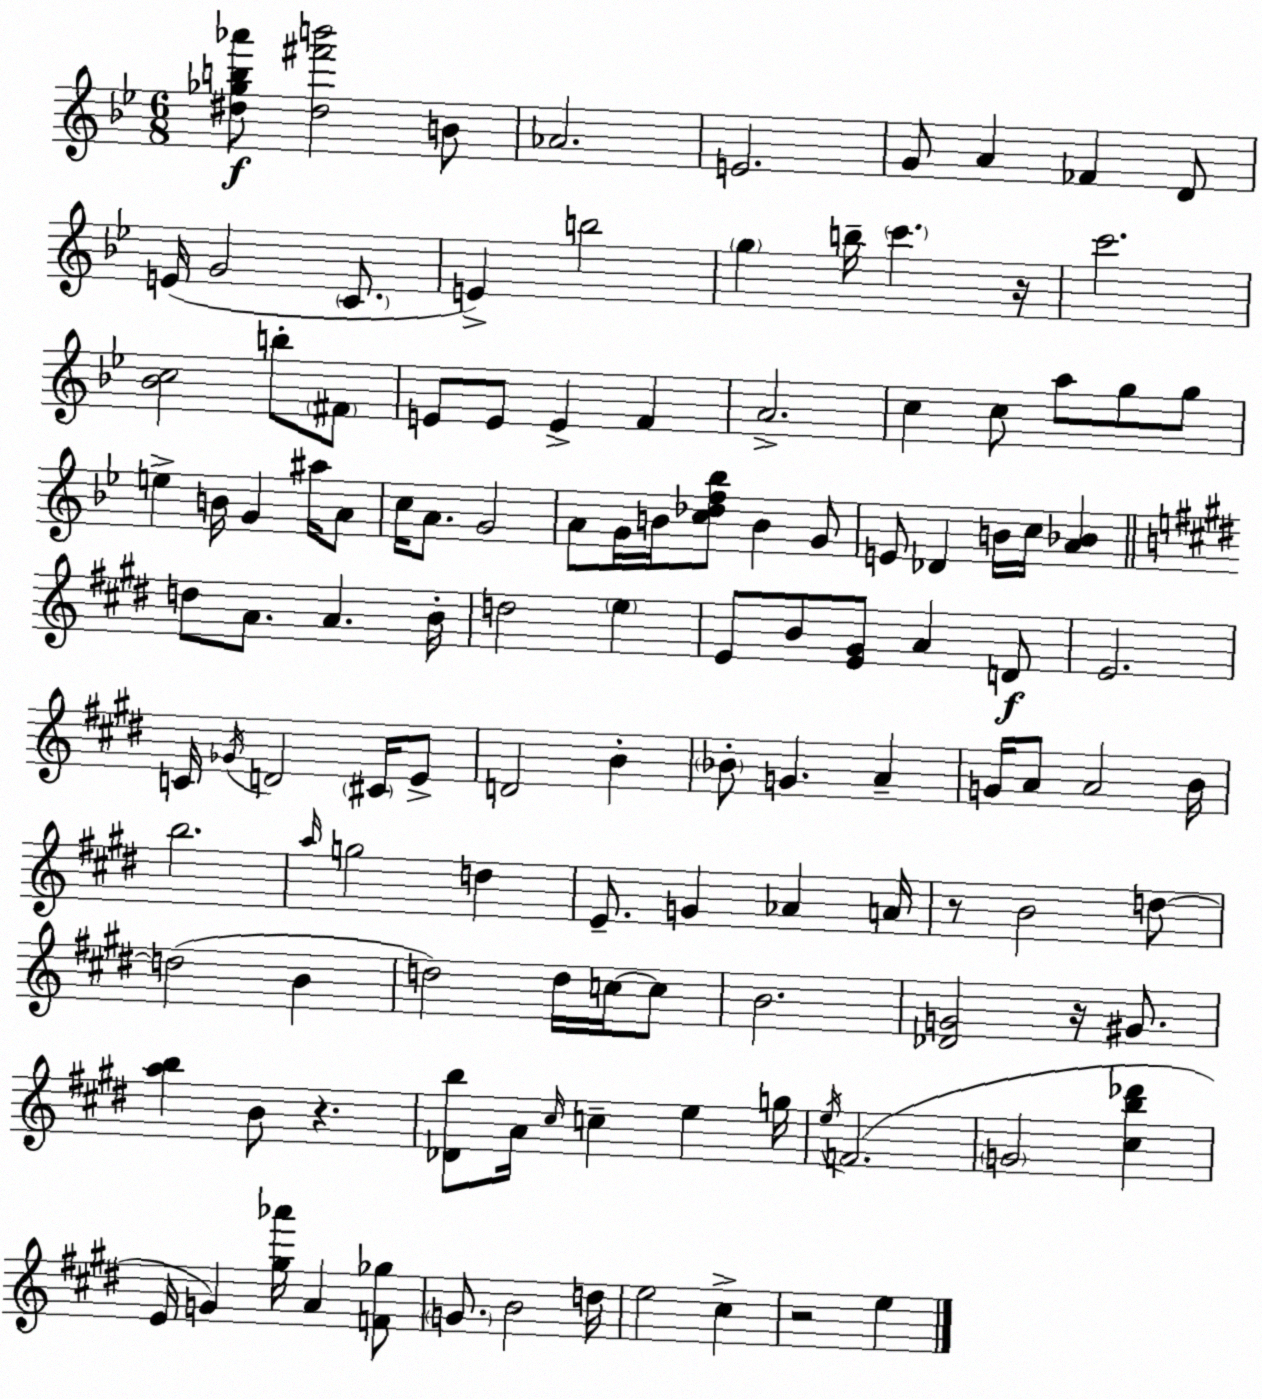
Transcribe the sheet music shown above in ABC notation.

X:1
T:
M:6/8
L:1/8
K:Gm
!f![^d_g=b_a'] [^d^f'=b']4 =B | _A6 | =E6 | G A2 _F2 D |
(=E/2 G4 C3/2 | !accent!=E2) =b4 | g2 !tenuto!=b/2 c'3 z/2 | c'6 |
[Bc]4 .=b ^F | =E =E !accent!=E2 F2 | !accent!A6 | c2 c a g g |
!accent!=e2 =B/2 G2 ^a/2 =A | c/2 A3/2 G4 | A G/2 =B/2 [c_df_b] =B2 G | =E _D2 =B/2 c/2 [A_B]2 ||
K:E
=d A3/2 A3 .B/2 | =d4 e2 | E B [EG] A2 !f!=D | E6 |
=C/2 {/_G/2} =D4 ^C/2 !accent!E | =D4 .B2 | ._B =G3 !tenuto!A2 | =G/2 A A4 B/2 |
b6 | {a/2} =g4 =d2 | !tenuto!E3/2 =G2 _A2 =A/2 | z B4 =d- |
(=d4 B2 | =d4) =d/2 =c/2- =c | B6 | [_D=G]4 z/2 ^G3/2 |
[ab]2 B z3 | [_Db] A/2 {c/2} !tenuto!=c2 e2 =g/2 | {/e/2} (=F6 | =G4 [cb_d']2 |
E/2 =G2) [^g_a']/2 =A2 [=F_g] | =G3/2 B4 =d/2 | e4 !accent!c2 | z4 e2 |]